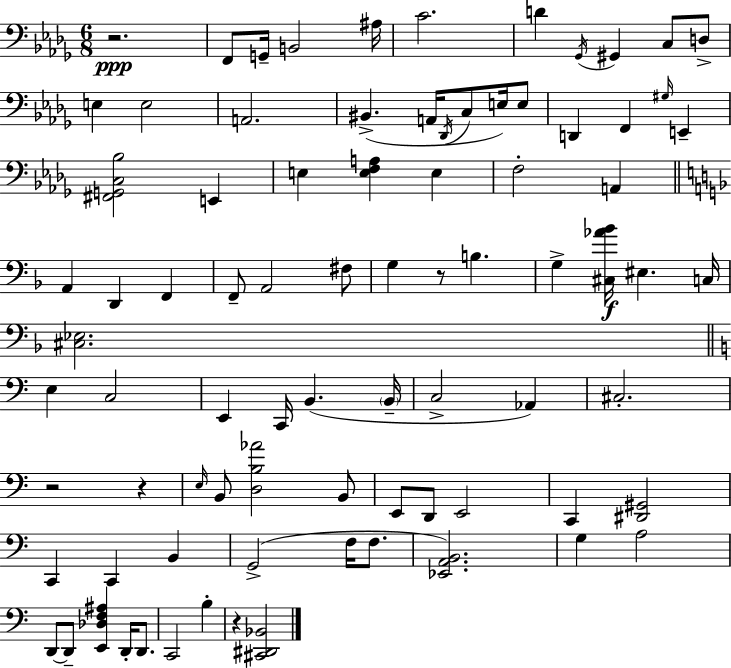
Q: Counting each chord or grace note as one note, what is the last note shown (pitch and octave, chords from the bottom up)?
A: [C#2,D#2,Bb2]